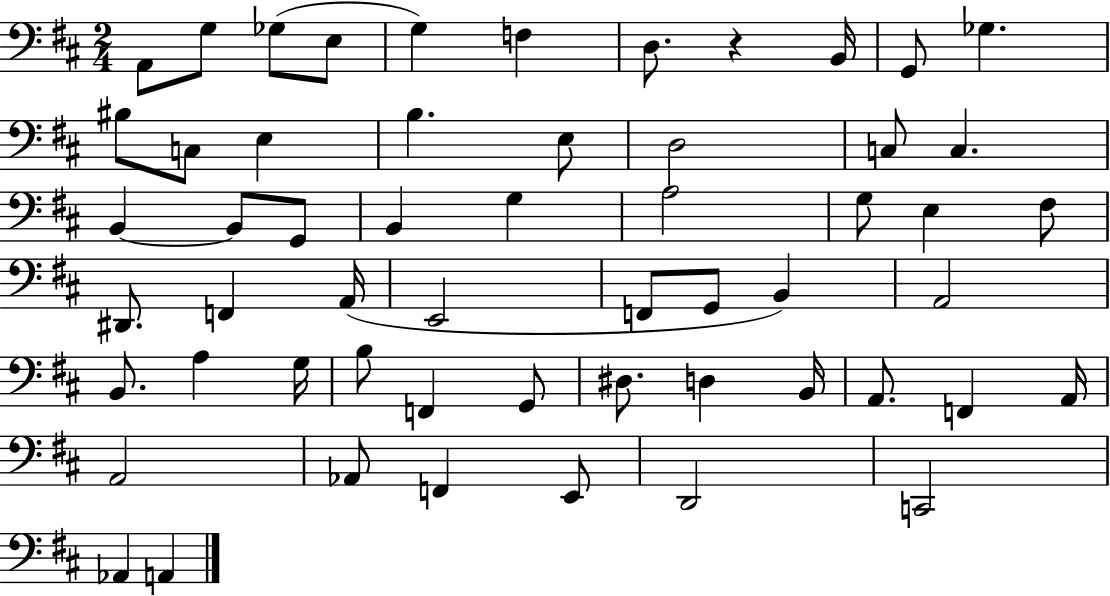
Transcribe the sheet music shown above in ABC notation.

X:1
T:
M:2/4
L:1/8
K:D clef=bass
A,, G, (_G, E, | G,2) =F,2 | D,3/2 z2 B,,/2 | G,, _G,3 |
^B, =C, E,2 | B,3 E, | D,4 | =C, =C,3 |
B,,2- B,, G,, | B,,2 G,2 | A,4 | G, E,2 F, |
^D,,3/2 =F,,2 (A,,/2 | E,,4 | =F,, G,, B,,2) | A,,4 |
B,,3/2 A,2 G,/2 | B, =F,,2 G,, | ^D,3/2 =D,2 B,,/2 | A,,3/2 =F,,2 A,,/2 |
A,,4 | _A,, =F,,2 E,, | D,,4 | =C,,4 |
_A,,2 =A,,2 |]